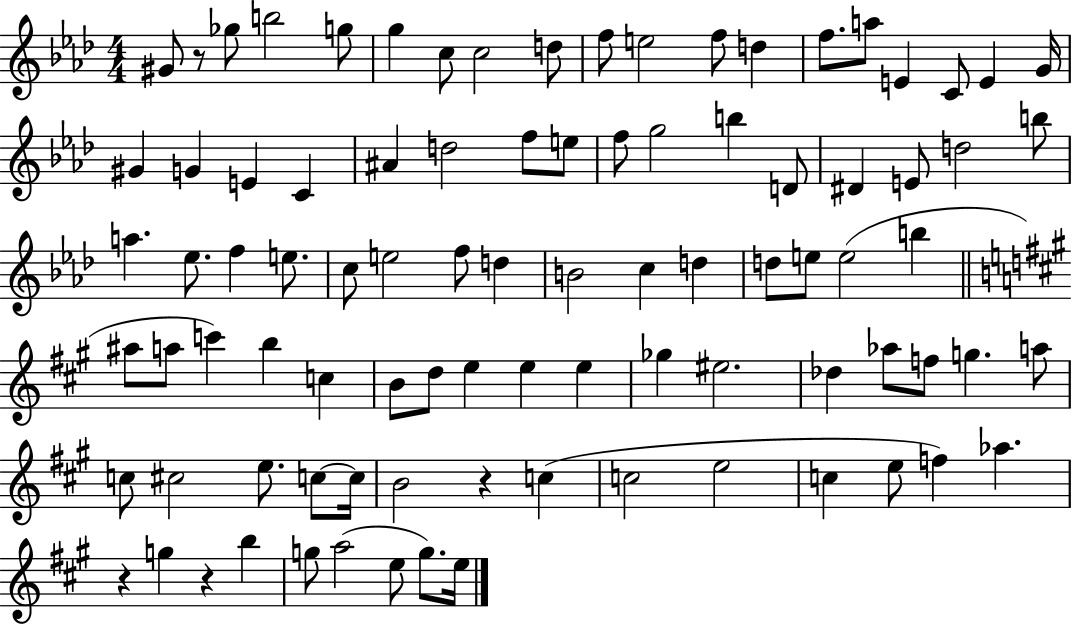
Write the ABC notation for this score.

X:1
T:
M:4/4
L:1/8
K:Ab
^G z _g =b4 =g | g2 c c4 =d | f =e4 f =d2 | f3/2 =a =E2 C =E2 G/2 |
^G2 =G2 =E2 C2 | ^A2 =d4 f =e | f g4 =b2 =D | ^D2 =E =d4 =b |
=a3 e3/2 f2 =e3/2 | c =e4 f =d2 | =B4 c2 =d2 | =d =e (=e4 =b2 ||
K:A
^a =a =c'2) b2 =c2 | B d e2 e2 e2 | _g2 ^e6 | _d2 _a =f =g3 =a |
=c ^c4 e3/2 =c- =c/2 | B4 z2 (=c2 | =c4 e4 | =c2 e =f2) _a3 |
z2 =g2 z2 b2 | =g (a4 e =g3/2) e/2 |]